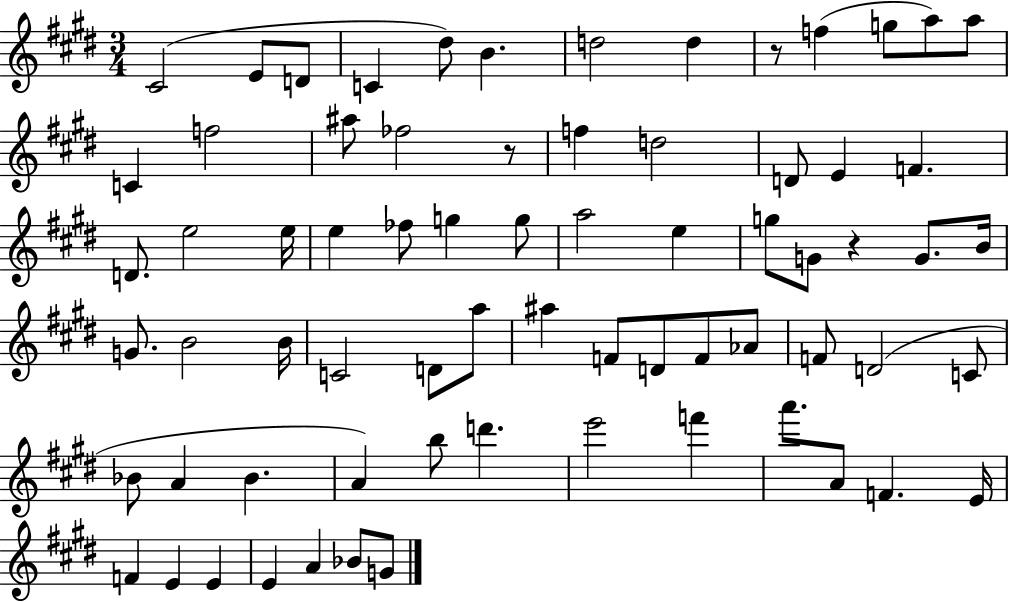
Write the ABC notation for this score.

X:1
T:
M:3/4
L:1/8
K:E
(C4 E =D | =C2 d) B3 | =d4 =d2 | z (=f2 =g a) a |
=C2 =f4 | ^a _f4 z | =f2 =d4 | =D E2 =F3 |
=D3/2 e4 e/2 | e2 _f =g2 =g | a4 e2 | =g =G z2 =G3/2 B/2 |
=G3/2 B4 B/2 | =C4 =D a | ^a2 =F =D =F _A | =F (=D4 =C |
_B A2 _B3 | A2) b =d'3 | e'4 =f'2 | a'3/2 A =F3 E/2 |
=F2 E2 E2 | E2 A2 _B =G |]